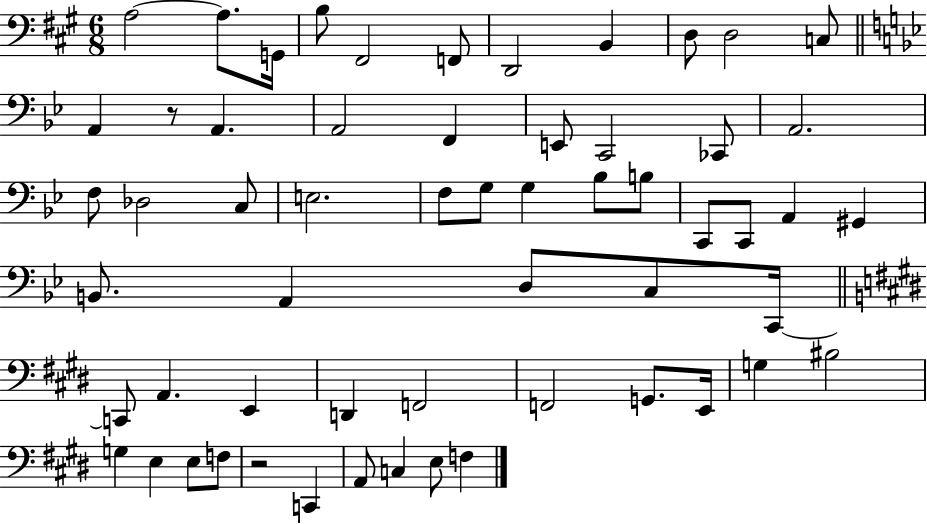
A3/h A3/e. G2/s B3/e F#2/h F2/e D2/h B2/q D3/e D3/h C3/e A2/q R/e A2/q. A2/h F2/q E2/e C2/h Cb2/e A2/h. F3/e Db3/h C3/e E3/h. F3/e G3/e G3/q Bb3/e B3/e C2/e C2/e A2/q G#2/q B2/e. A2/q D3/e C3/e C2/s C2/e A2/q. E2/q D2/q F2/h F2/h G2/e. E2/s G3/q B#3/h G3/q E3/q E3/e F3/e R/h C2/q A2/e C3/q E3/e F3/q